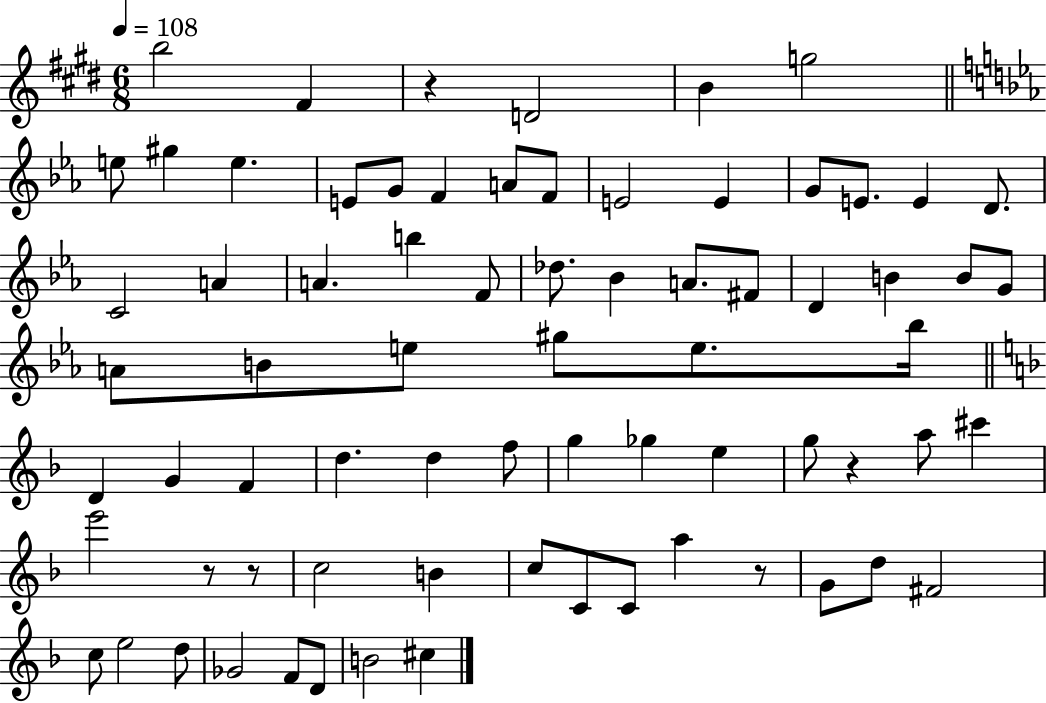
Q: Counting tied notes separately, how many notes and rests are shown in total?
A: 73